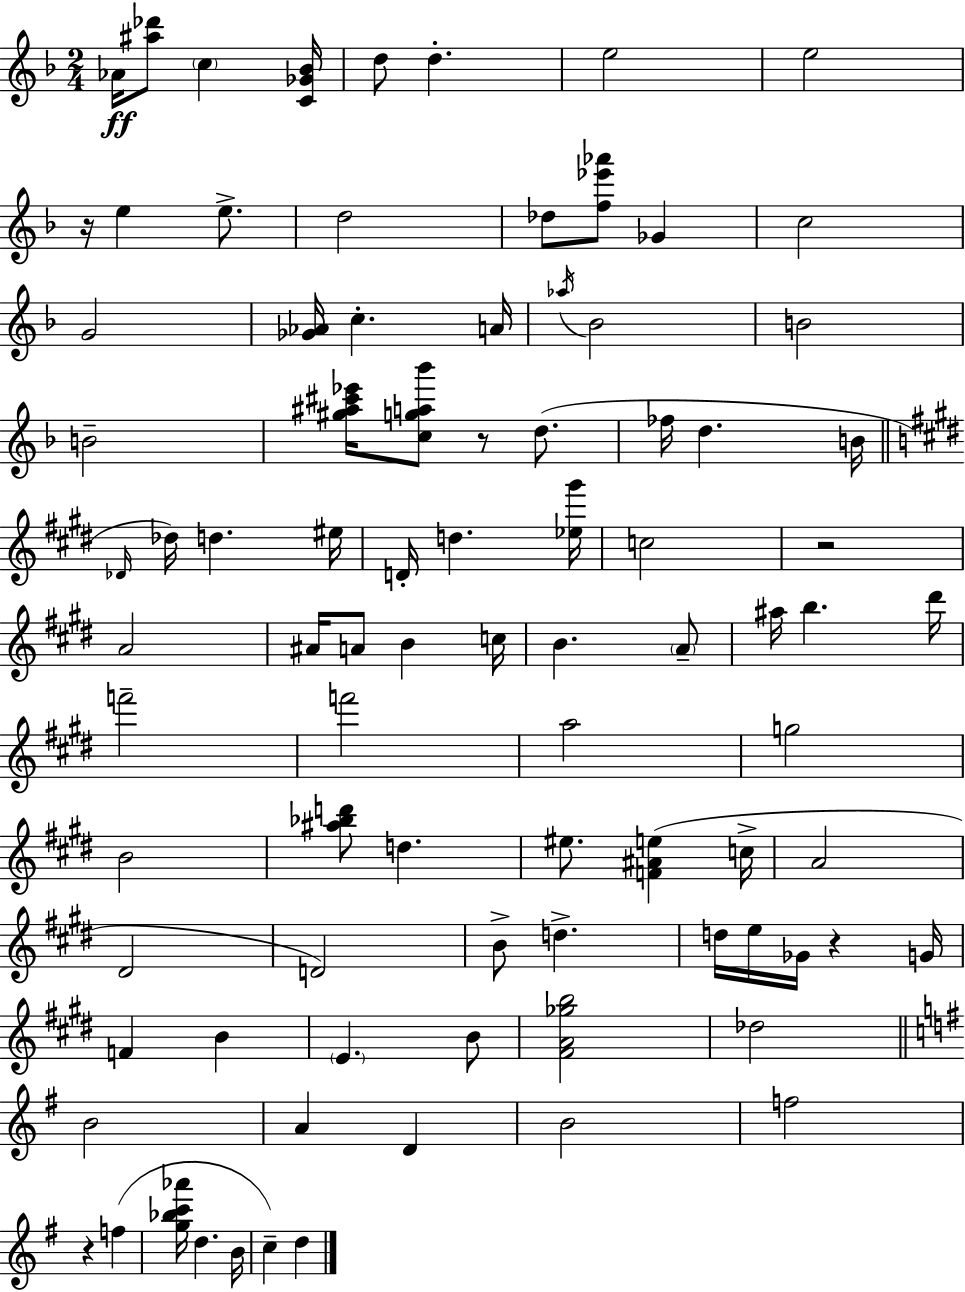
X:1
T:
M:2/4
L:1/8
K:Dm
!ff!_A/2 [^a_d'] c2 [C_GB]/2 | d .d3 | e4 | e4 |
z/2 e2 !accent!e3/2 | d4 | _d [f_e'_a'] _G2 | c4 |
G4 | [_G_A]/2 .c3 =A/2 | {/_a/2} B4 | =B4 |
!tenuto!=B4 | [^g^a^c'_e']/2 [=c=g=ab'] z (d3/2 | _f/2 d3 =B/2 ||
K:E
{_D/2} _d/2) =d3 ^e/2 | .=D/2 =d3 [_eg']/2 | =c4 | z4 |
A4 | ^A/2 =A B2 =c/2 | B3 !tenuto!A | ^a/2 b3 d'/2 |
!tenuto!=f'4 | =f'4 | a4 | =g4 |
B4 | [^a_b=d'] =d3 | ^e3/2 ([=F^A=e]2 !accent!=c/2 | A4 |
D4 | =D4) | !accent!B !accent!=d3 | =d/2 e/2 _G/2 z2 =G/2 |
=F2 B2 | E3 B | [FA_gb]4 | _d4 ||
K:Em
B4 | A2 D2 | B4 | =f4 |
z2 (=f2 | [g_bc'_a']/2 d3 =B/2 | !tenuto!c2) d2 |]